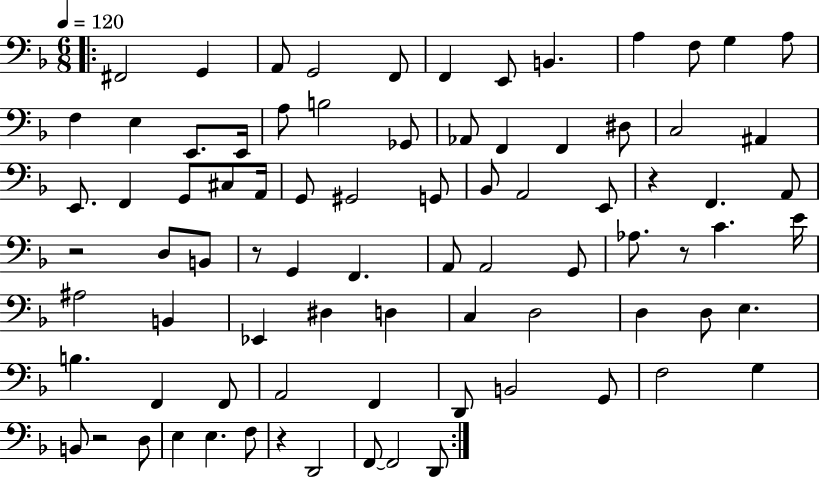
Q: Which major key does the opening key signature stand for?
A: F major